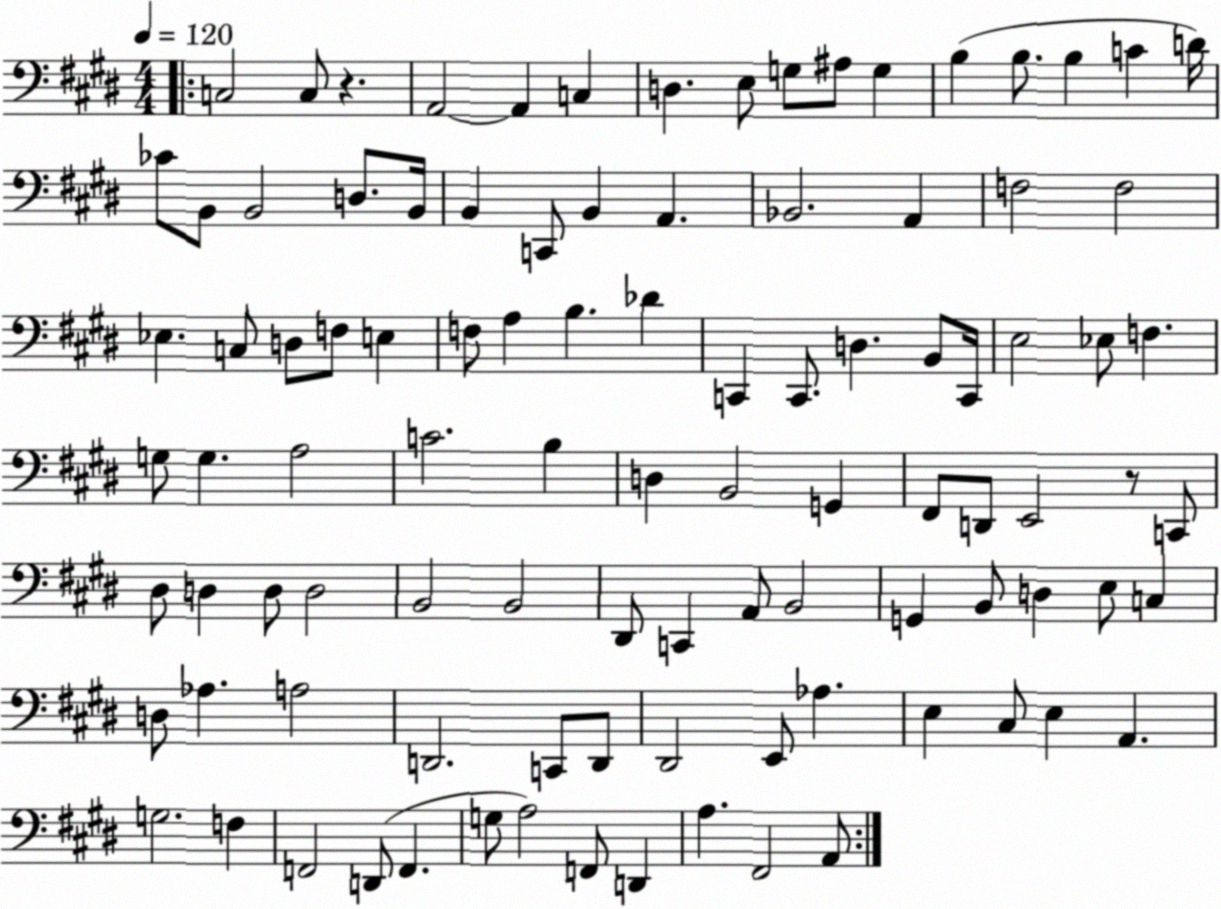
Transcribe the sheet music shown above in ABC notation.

X:1
T:
M:4/4
L:1/8
Q:1/4=120
K:E clef=bass
|: =C,4 =C, z3 | A,,4- A,,2 =C,2 | =D,3 E, =G, ^A, =G,2 | (B,2 B,3/2 B,2 =C2 =D/2) |
_C B,, B,,4 =D,3/2 B,,/2 | B,,2 =C,, B,,2 A,,3 | _B,,6 A,,2 | =F,4 =F,4 |
_E,3 =C, =D, =F, =E,2 | =F, A,2 B,3 _D2 | =C,,2 =C,,3/2 =D,3 B,, =C,,/2 | E,4 _E, =F,3 |
=G, =G,3 A,4 | =C6 B,2 | =D,2 B,,4 =G,,2 | F,, =D,, E,,4 z =C,, |
D, =D,2 =D, =D,4 | B,,4 B,,4 | D,, =C,,2 A,, B,,4 | =G,,2 B,, =D,2 E, =C,2 |
=D, _A,3 =A,4 | =D,,6 =C,, =D,, | D,,4 E,, _A,3 | E,2 C, E,2 A,,3 |
=G,6 =F,2 | =F,,4 (=D,, =F,,3 | =G, A,4) =F,, =D,,2 | A,3 F,,4 A,, :|